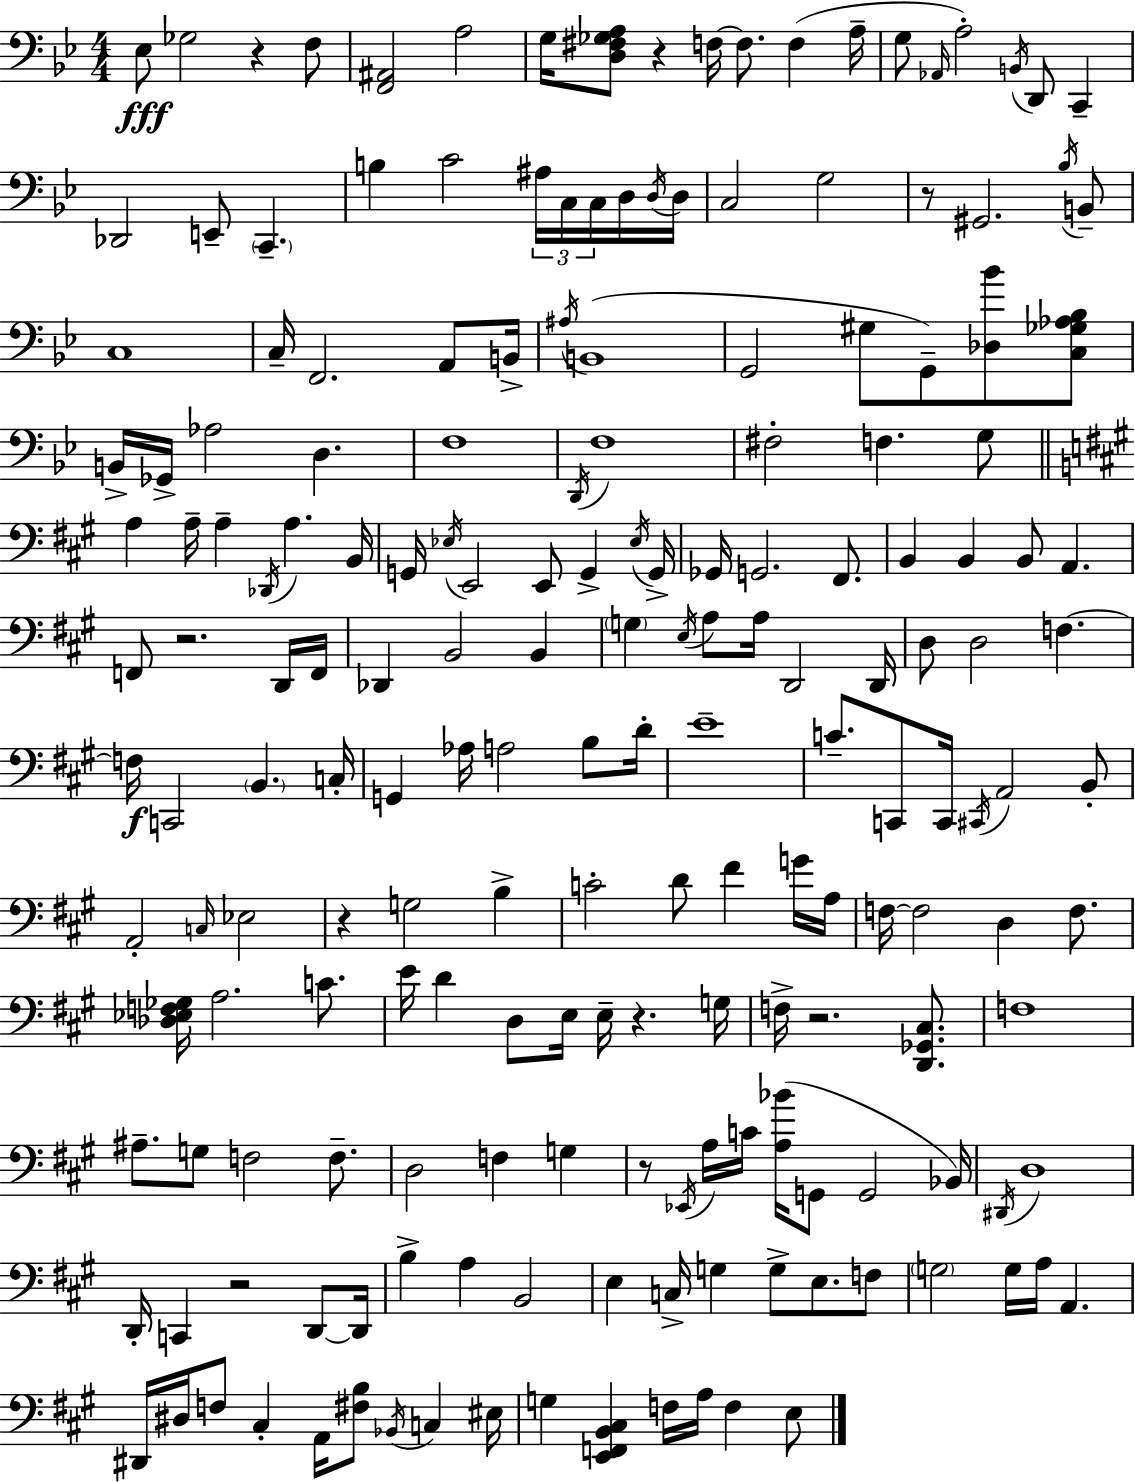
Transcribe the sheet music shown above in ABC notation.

X:1
T:
M:4/4
L:1/8
K:Bb clef=bass
!fff!E, _G,4 z2 F, | [F,,^A,,]4 =A,4 | G,/2 [D,^F,_G,A,] z2 =F,/2- =F,3/2 (=F,2 !tenuto!A,/2 | G, {_A,,/2} .=A,4) {/=B,,/2} D,, !tenuto!C,,2 |
_D,,4 !tenuto!=E,, !tenuto!C,,3 | =B,2 C4 (3^A,/2 C,/2 C,/2 D,/2 {/D,/2} D,/2 | C,4 G,4 | z ^G,,6 {/B,/2} !tenuto!=B,, |
C,8 | !tenuto!C,/2 F,,6 A,, !accent!=B,,/2 | {/^A,/2} (=B,,8 | G,,4 ^G, !tenuto!=G,,) [_D,B] [C,_G,_A,B,] |
!accent!=B,,/2 !accent!_G,,/2 _A,4 D,3 | F,8 | {/D,,/2} F,8 | .^F,4 =F,3 G, ||
K:A clef=bass
A,2 !tenuto!A,/2 !tenuto!A,2 {/_D,,/2} A,3 B,,/2 | =G,,/2 {/_E,/2} =E,,4 =E,, !accent!=G,,2 {/_E,/2} !accent!=G,,/2 | _G,,/2 =G,,6 F,,3/2 | B,,2 B,,2 B,, A,,3 |
=F,, z6 D,,/2 =F,,/2 | _D,,2 B,,4 B,,2 | =G,2 {/E,/2} A, A,/2 D,,4 D,,/2 | D, D,4 =F,3- |
!f!=F,/2 =C,,4 B,,3 .=C,/2 | =G,,2 _A,/2 =A,4 B, .D/2 | !tenuto!E8 | !tenuto!=C3/2 =C,, =C,,/2 {/^C,,/2} A,,4 .B,, |
.A,,4 {=C,/2} _E,4 | z2 =G,4 !accent!B,2 | .=C4 D F2 =G/2 A,/2 | =F,/2- =F,4 D,2 =F,3/2 |
[_D,_E,=F,_G,]/2 A,6 =C3/2 | E/2 D2 D, E,/2 !tenuto!E,/2 z3 =G,/2 | !accent!=F,/2 z6 [D,,_G,,C,]3/2 | =F,8 |
!tenuto!^A,3/2 =G, =F,4 !tenuto!=F,3/2 | D,4 =F,2 =G,2 | z {/_E,,/2} A,/2 =C/2 ([A,_B]/2 =G,, =G,,4 _B,,/2) | {/^D,,/2} =D,8 |
.D,,/2 =C,,2 z4 D,,- D,,/2 | !accent!B,2 A,2 B,,4 | E,2 !accent!=C,/2 =G,2 !accent!=G, E,3/2 =F, | =G,4 =G,/2 A,/2 A,,3 |
^D,,/2 ^D,/2 =F, .C,2 A,,/2 [^F,B,] {/_B,,/2} =C,2 ^E,/2 | =G,2 [E,,=F,,B,,C,]2 =F,/2 A,/2 =F,2 E, |]